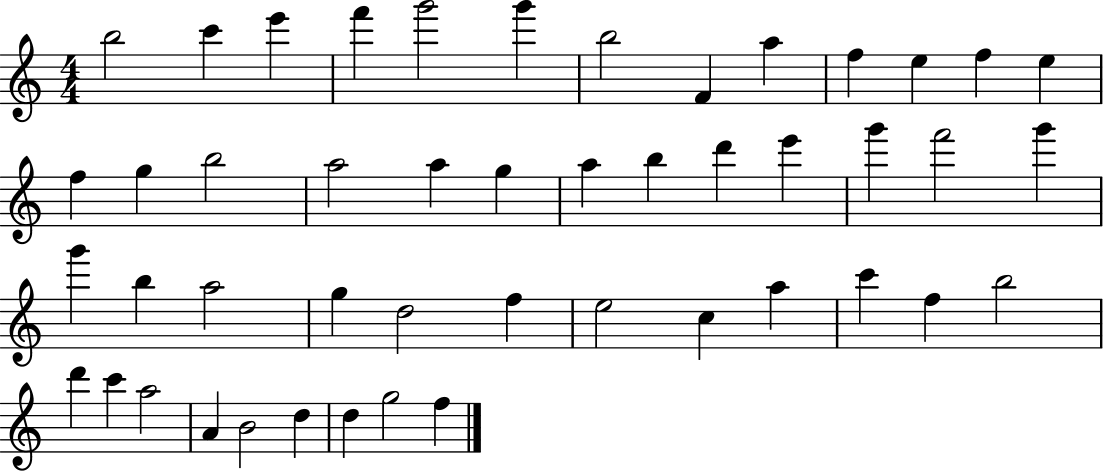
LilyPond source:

{
  \clef treble
  \numericTimeSignature
  \time 4/4
  \key c \major
  b''2 c'''4 e'''4 | f'''4 g'''2 g'''4 | b''2 f'4 a''4 | f''4 e''4 f''4 e''4 | \break f''4 g''4 b''2 | a''2 a''4 g''4 | a''4 b''4 d'''4 e'''4 | g'''4 f'''2 g'''4 | \break g'''4 b''4 a''2 | g''4 d''2 f''4 | e''2 c''4 a''4 | c'''4 f''4 b''2 | \break d'''4 c'''4 a''2 | a'4 b'2 d''4 | d''4 g''2 f''4 | \bar "|."
}